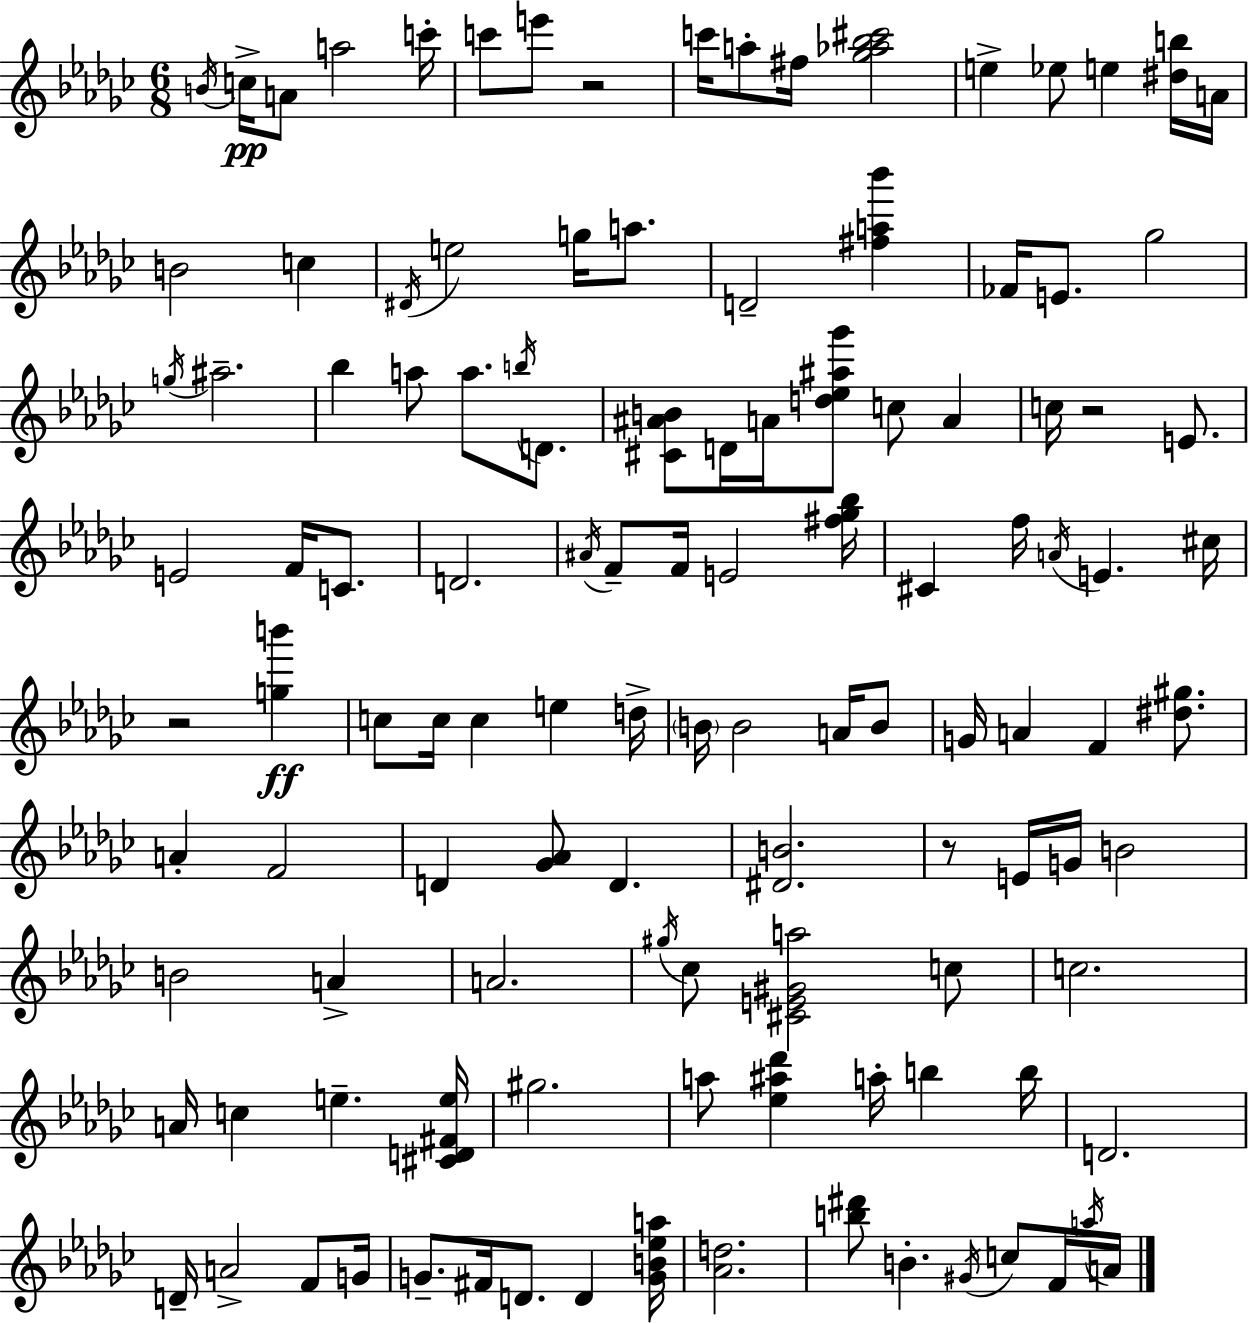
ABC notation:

X:1
T:
M:6/8
L:1/8
K:Ebm
{/=B/2} !pp!!accent!=c/2 =A =a4 .=c'/2 | =c' =e' z4 | =c'/2 .=a ^f/2 [g_ab^c']4 | !accent!=e2 _e =e2 [^d=b]/2 =A/2 |
=B4 =c2 | {/^D/2} =e4 =g/2 =a3/2 | !tenuto!=D4 [^f=ab']2 | _F/2 =E3/2 g4 |
{/=g/2} !tenuto!^a6 | b2 =a =a3/2 {/=b/2} =D3/2 | [^C^A=B] =D/2 =A/2 [=de^ag'] =c =A2 | =c/2 z4 =E3/2 |
=E4 F/2 =C3/2 | =D6 | {/^A/2} !tenuto!F F/2 =E4 [^fgb]/2 | ^C2 f/2 {/=A/2} =E3 ^c/2 |
z4 !ff![=g=b']2 | =c =c/2 =c2 =e2 !accent!=d/2 | =B/2 =B4 =A/2 =B | =G/2 =A2 F2 [^d^g]3/2 |
.=A2 F4 | =D2 [GA] =D3 | [^D=B]6 | z =E/2 =G/2 =B4 |
=B4 !accent!=A2 | =A6 | {/^g/2} c [^C=E^G=a]4 =c | =c6 |
=A/2 =c2 !tenuto!=e3 [^C=D^F=e]/2 | ^g6 | =a [e^ad']2 .=a/2 =b2 =b/2 | =D6 |
!tenuto!=D/2 !accent!=A4 F =G/2 | !tenuto!=G3/2 ^F/2 =D3/2 =D2 [=G=Be=a]/2 | [A=d]6 | [=b^d'] .=B3 {/^G/2} =c F/2 {/=a/2} =A/2 |]